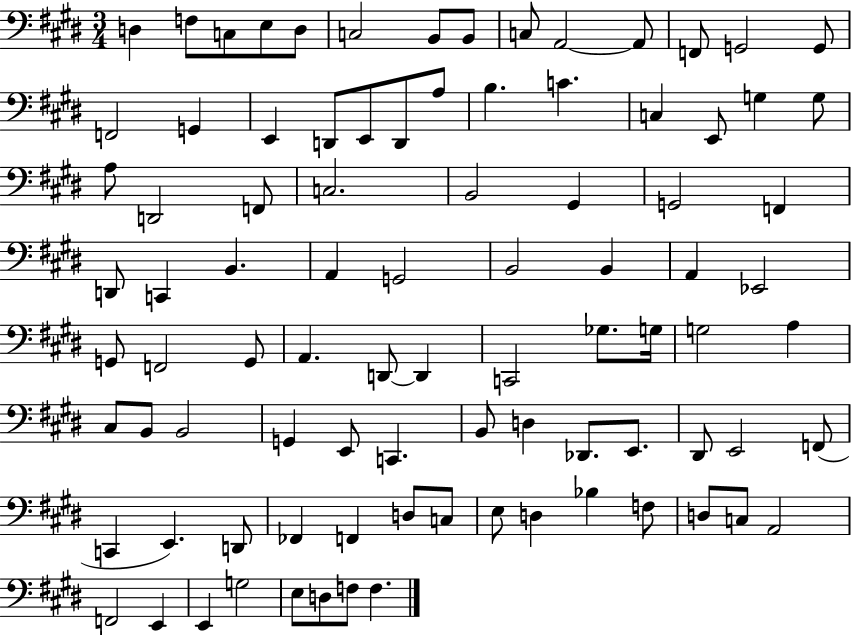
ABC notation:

X:1
T:
M:3/4
L:1/8
K:E clef=bass
=D,2 =F, =C, E, =D, | =C,4 B,, B,, | =C, A,,4- A,, | =F,, =G,,4 =G,, |
=F,,4 =G,,2 | E,,2 =D,, E,, =D,, A, | B,3 =C3 | =C,2 E,, =G,2 =G, |
A, =D,,4 =F,, | =C,6 | B,,4 G,,2 | =G,,4 =F,,2 |
=D,, =C,,2 B,,3 | A,,2 =G,,4 | B,,4 B,,2 | A,,2 _E,,4 |
=G,, =F,,4 =G,, | A,,3 =D,,- =D,,2 | =C,,4 _G,3/2 =G,/2 | =G,4 A,2 |
C, B,, B,,4 | =G,,2 E,, =C,,3 | B,, =D,2 _D,,3/2 E,,3/2 | D,, E,,4 (=F,, |
=C,,2 E,,3) =D,, | _F,,2 =F,,2 =D, =C, | E, =D,2 _B,2 =F, | =D, =C, A,,4 |
=F,,4 E,,2 | E,,2 =G,4 | E, =D, =F, =F,3 |]